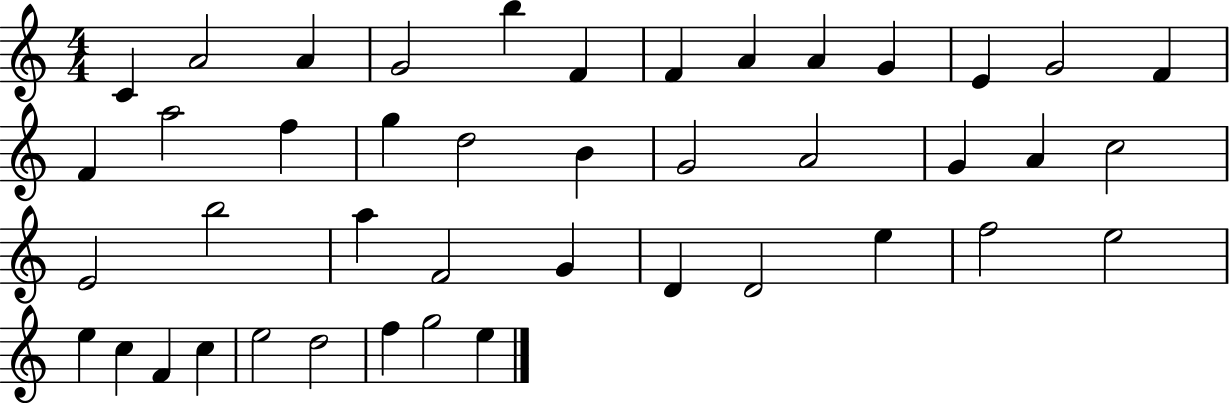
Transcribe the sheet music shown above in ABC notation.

X:1
T:
M:4/4
L:1/8
K:C
C2 A4 A2 | G4 b2 F2 | F2 A2 A2 G2 | E2 G4 F2 |
F2 a4 f2 | g2 d4 B2 | G4 A4 | G2 A2 c4 |
E4 b4 | a2 F4 G2 | D2 D4 e2 | f4 e4 |
e2 c2 F2 c2 | e4 d4 | f2 g4 e2 |]